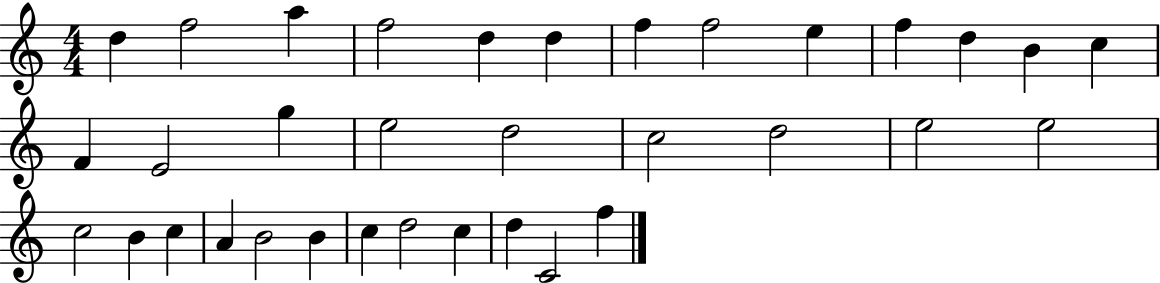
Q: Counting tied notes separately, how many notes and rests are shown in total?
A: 34